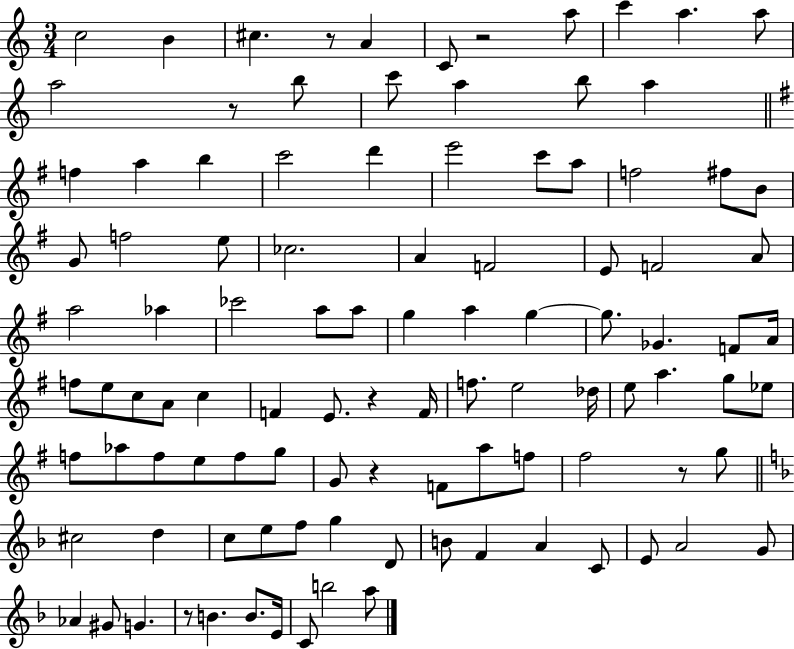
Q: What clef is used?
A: treble